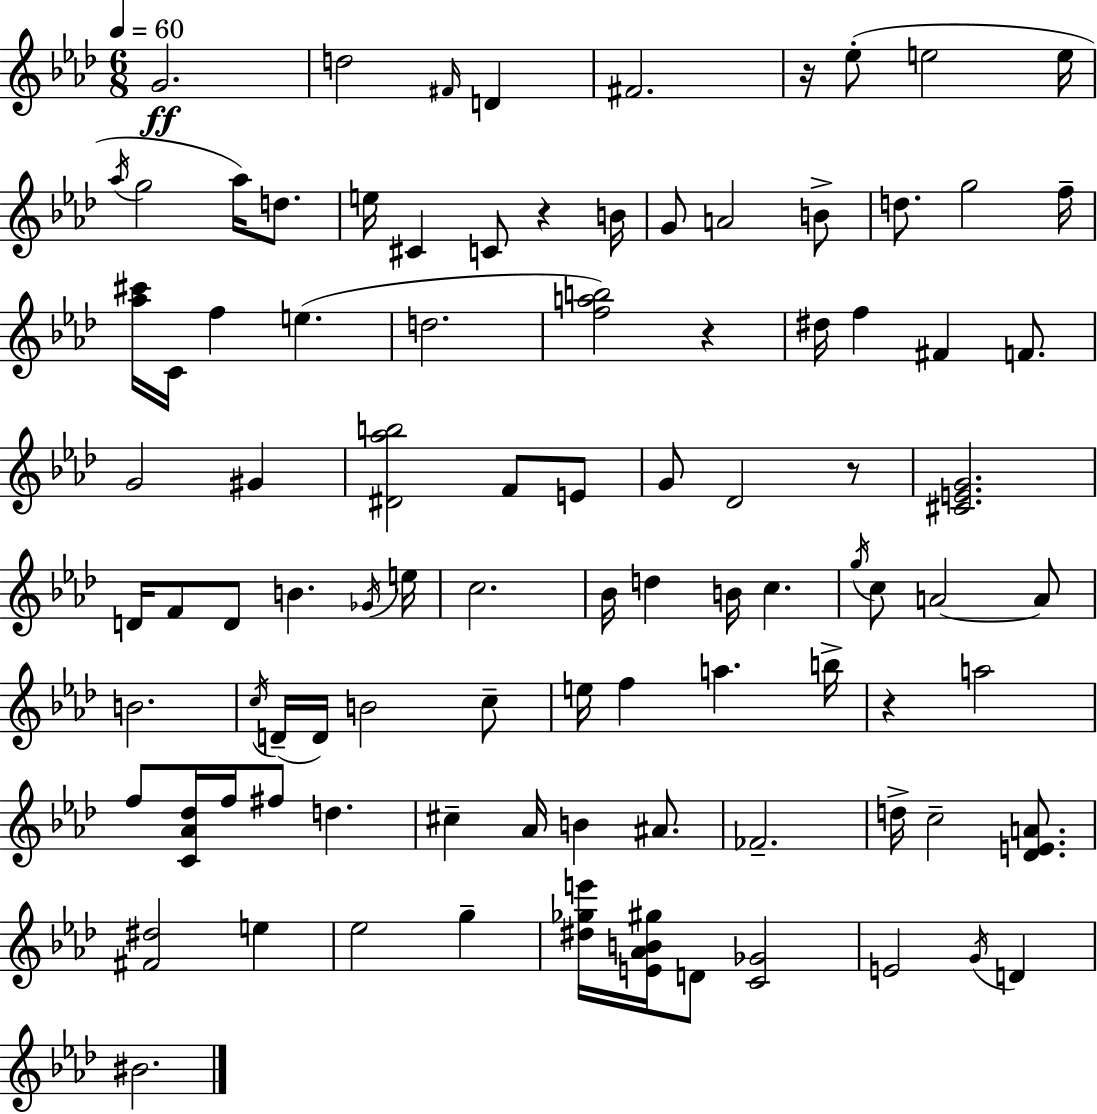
X:1
T:
M:6/8
L:1/8
Q:1/4=60
K:Fm
!ff!G6 | =d4 {^F/2} =D2 | ^F6 | z/2 (.e =e4 =e/2 |
{/a/2} g4 a/2) =d3/2 | =e/2 ^C2 =C z2 =B/2 | G =A4 !accent!=B | =d3/2 g4 !tenuto!f/2 |
[a^c']/2 =C/2 f2 (=e3 | =d6 | [f=a=b]4) z2 | ^d/2 f2 ^F2 =F3/2 |
G4 ^G2 | [^Da=b]4 F =E | G D4 z | [^C=EG]6 |
=D/2 F =D =B3 {/_G/2} =e/2 | c6 | B/2 =d2 =B/2 c3 | {/g/2} c =A4- =A |
=B6 | {/c/2} (!tenuto!=D/2 =D/2) =B4 !tenuto!c | =e/2 f2 =a3 !accent!=b/2 | z2 =a4 |
f [CAd]/2 f/2 ^f =d3 | !tenuto!^c2 A/2 =B2 ^A3/2 | !tenuto!_F6 | !accent!=d/2 !tenuto!c4 [_D=E=A]3/2 |
[^F^d]4 =e2 | e4 !tenuto!g2 | [^d_g=e']/2 [=EA=B^g]/2 =D [C_G]4 | =E4 {/G/2} =D2 |
^B6 |]